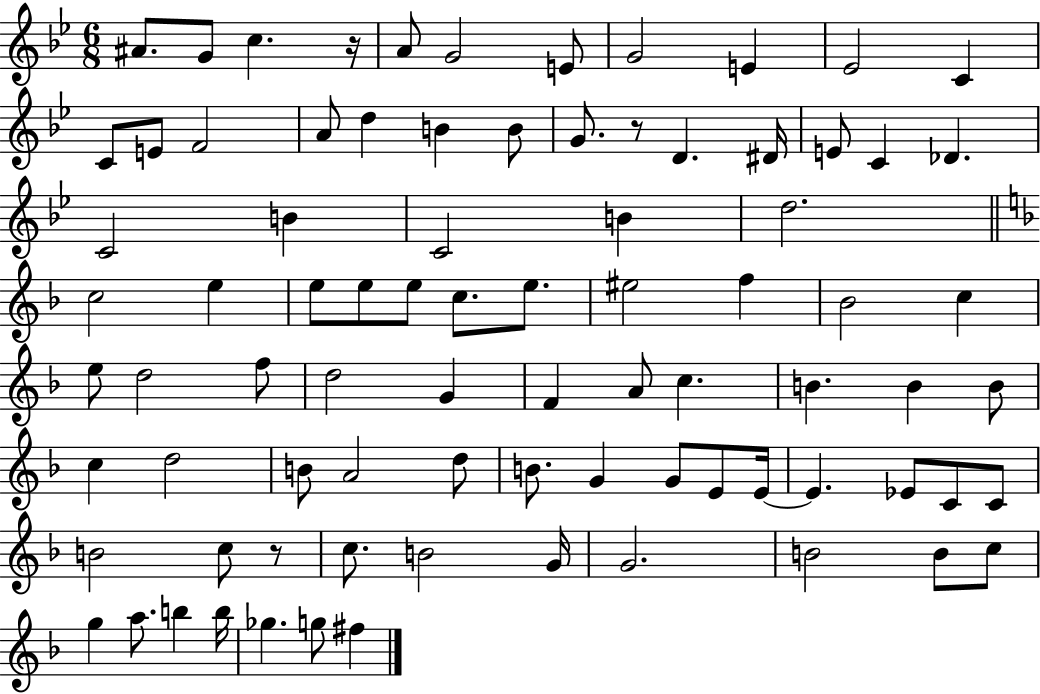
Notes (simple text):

A#4/e. G4/e C5/q. R/s A4/e G4/h E4/e G4/h E4/q Eb4/h C4/q C4/e E4/e F4/h A4/e D5/q B4/q B4/e G4/e. R/e D4/q. D#4/s E4/e C4/q Db4/q. C4/h B4/q C4/h B4/q D5/h. C5/h E5/q E5/e E5/e E5/e C5/e. E5/e. E#5/h F5/q Bb4/h C5/q E5/e D5/h F5/e D5/h G4/q F4/q A4/e C5/q. B4/q. B4/q B4/e C5/q D5/h B4/e A4/h D5/e B4/e. G4/q G4/e E4/e E4/s E4/q. Eb4/e C4/e C4/e B4/h C5/e R/e C5/e. B4/h G4/s G4/h. B4/h B4/e C5/e G5/q A5/e. B5/q B5/s Gb5/q. G5/e F#5/q